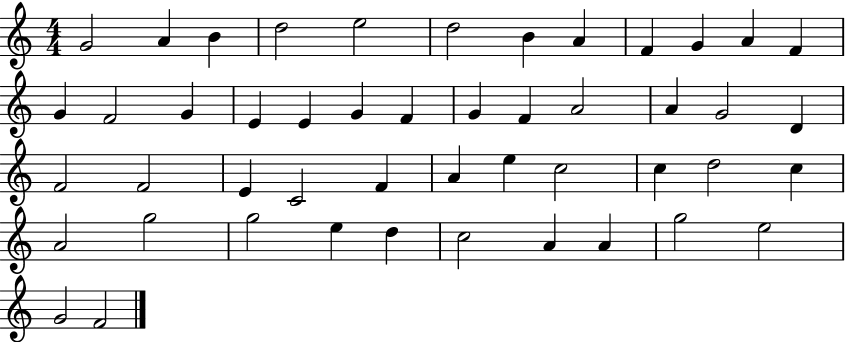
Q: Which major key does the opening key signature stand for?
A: C major